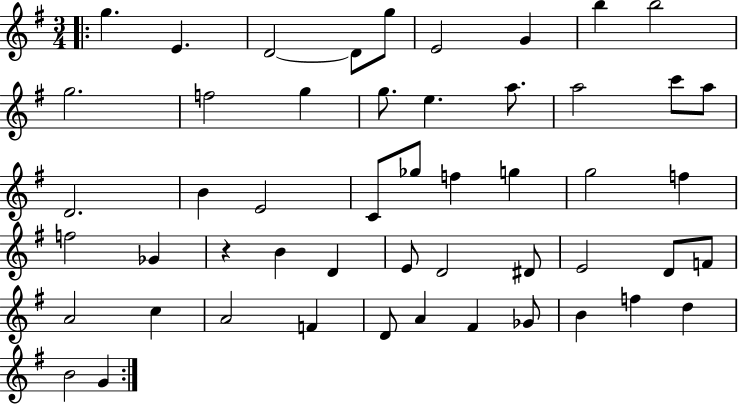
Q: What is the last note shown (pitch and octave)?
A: G4